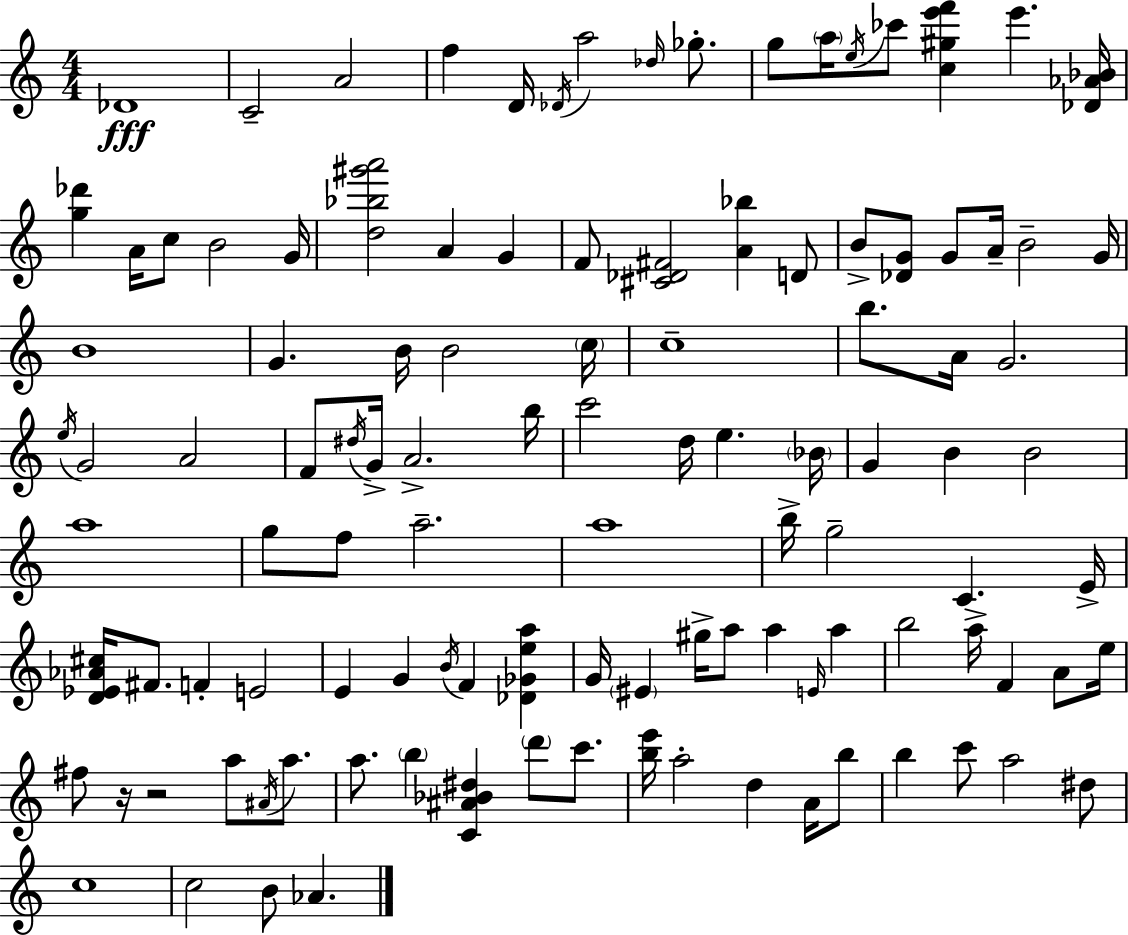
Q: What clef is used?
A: treble